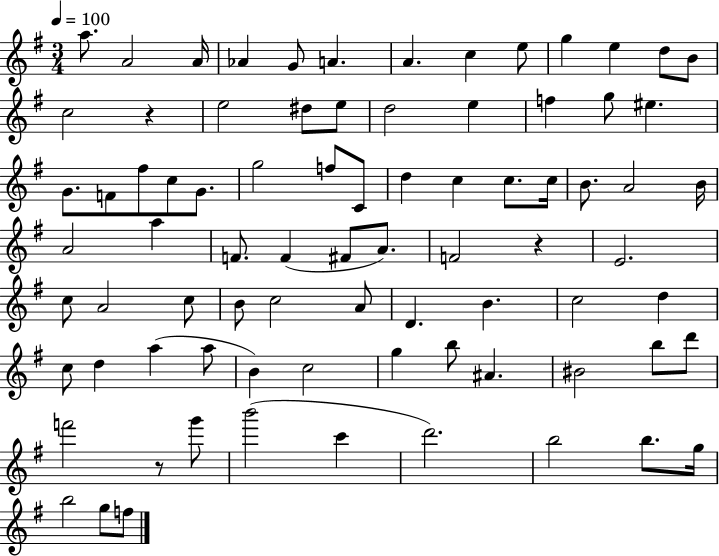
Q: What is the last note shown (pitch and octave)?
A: F5